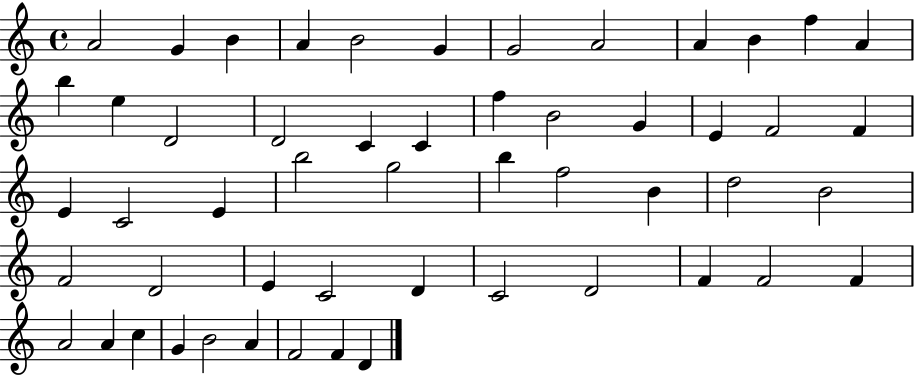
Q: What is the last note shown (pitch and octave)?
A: D4